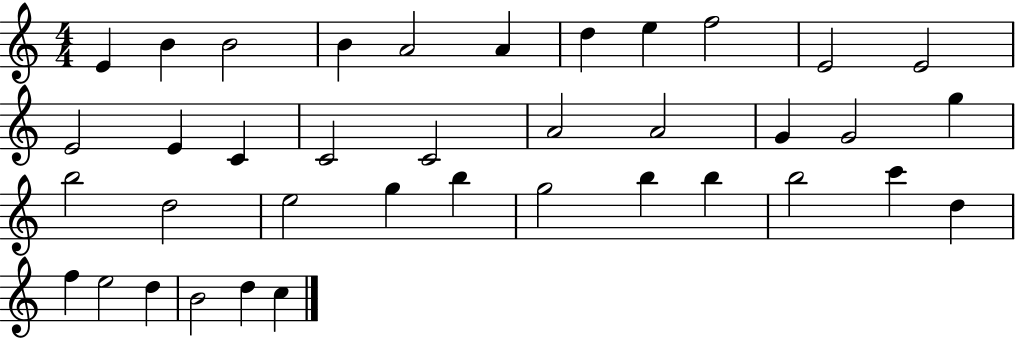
X:1
T:
M:4/4
L:1/8
K:C
E2 B2 B4 | B2 A4 A2 | d2 e2 f4 | E4 E4 |
E4 E2 C2 | C4 C4 | A4 A4 | G2 G4 g2 |
b4 d4 | e4 g2 b2 | g4 b2 b2 | b4 c'2 d2 |
f2 e4 d2 | B4 d2 c2 |]